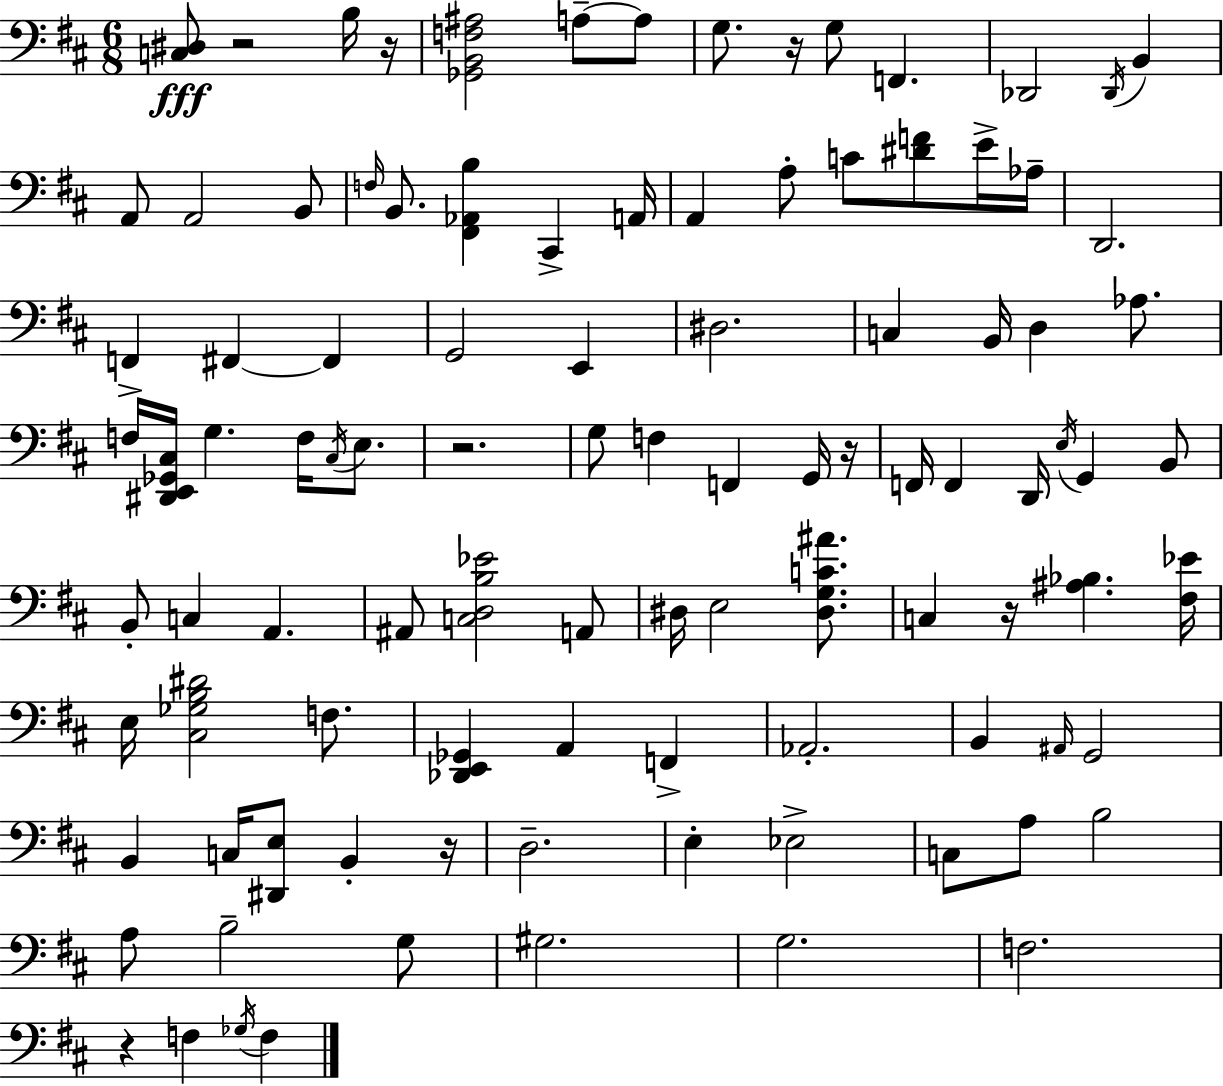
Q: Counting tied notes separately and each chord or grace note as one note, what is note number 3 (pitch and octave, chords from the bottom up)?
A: [Gb2,B2,F3,A#3]